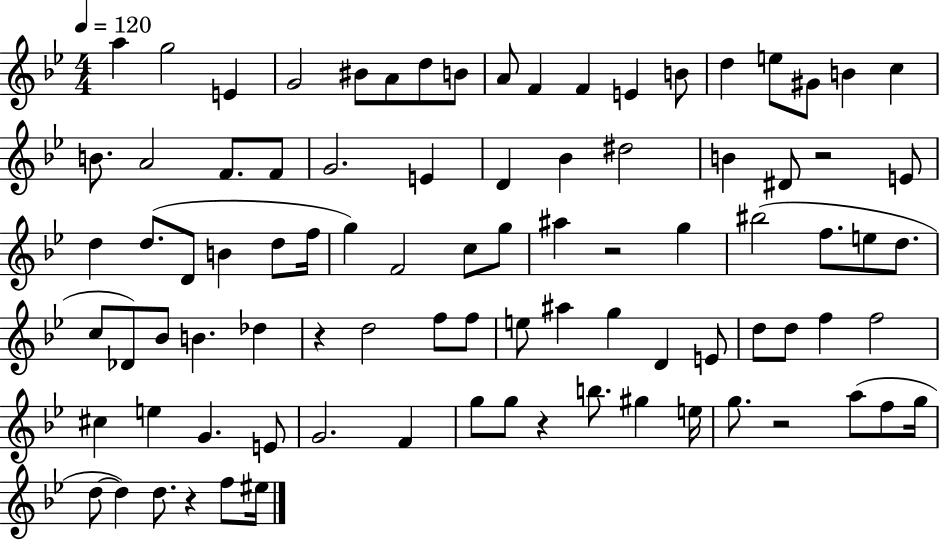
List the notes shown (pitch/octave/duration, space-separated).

A5/q G5/h E4/q G4/h B#4/e A4/e D5/e B4/e A4/e F4/q F4/q E4/q B4/e D5/q E5/e G#4/e B4/q C5/q B4/e. A4/h F4/e. F4/e G4/h. E4/q D4/q Bb4/q D#5/h B4/q D#4/e R/h E4/e D5/q D5/e. D4/e B4/q D5/e F5/s G5/q F4/h C5/e G5/e A#5/q R/h G5/q B#5/h F5/e. E5/e D5/e. C5/e Db4/e Bb4/e B4/q. Db5/q R/q D5/h F5/e F5/e E5/e A#5/q G5/q D4/q E4/e D5/e D5/e F5/q F5/h C#5/q E5/q G4/q. E4/e G4/h. F4/q G5/e G5/e R/q B5/e. G#5/q E5/s G5/e. R/h A5/e F5/e G5/s D5/e D5/q D5/e. R/q F5/e E#5/s